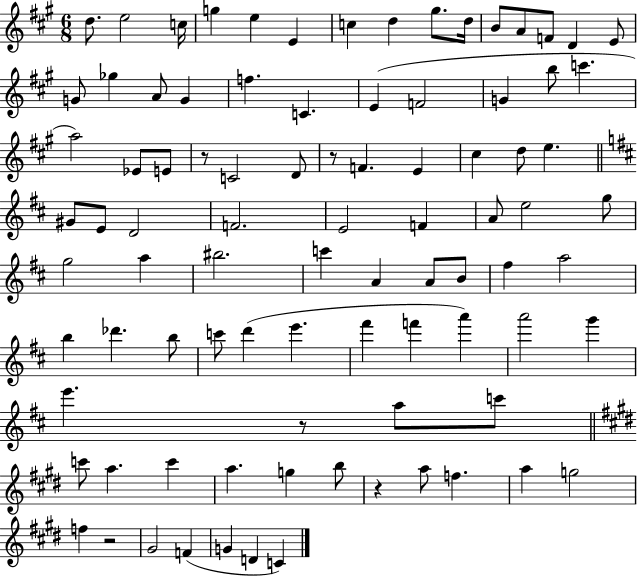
X:1
T:
M:6/8
L:1/8
K:A
d3/2 e4 =c/2 | =g2 e2 E2 | =c2 d2 g3/2 d/2 | B A =F D2 E |
=G _g2 A =G2 | =f3 =C3 | (E2 =F4 | =G2 b =c'3 |
a4) _E =E | z =C4 D | z =F3 E2 | c2 d e3 ||
K:Bm
^G E D4 | =F6 | E4 =F2 | A e4 g |
g4 a2 | ^b6 | =c'2 A2 A B | f2 a4 |
b2 _d'3 b | =c' (d'2 e'3 | f'2 =f'2 a'2) | a'4 g'2 |
e'3 z a =c' ||
K:E
=c' a3 =c'2 | a3 =g2 b | z2 a =f3 | a2 =g4 |
=f2 z4 | G4 (=F2 | =G2 =D2 =C2) |]